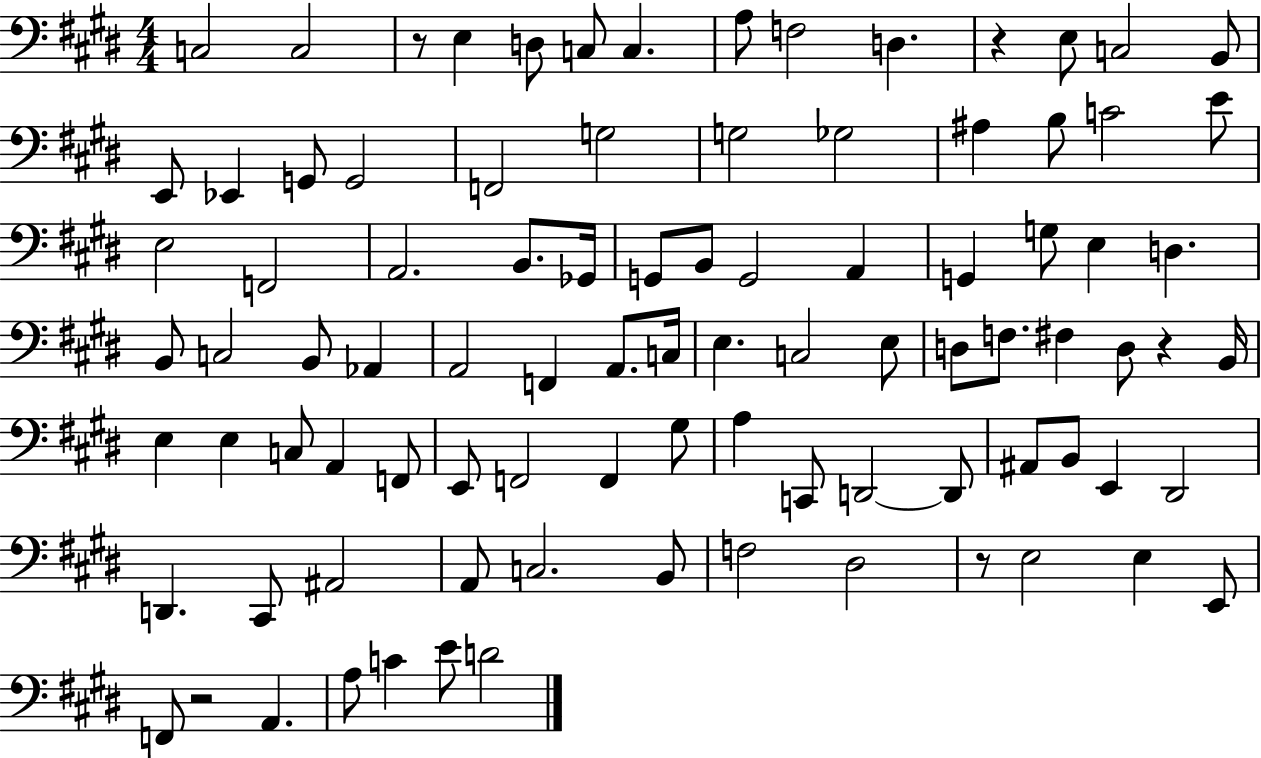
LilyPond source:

{
  \clef bass
  \numericTimeSignature
  \time 4/4
  \key e \major
  c2 c2 | r8 e4 d8 c8 c4. | a8 f2 d4. | r4 e8 c2 b,8 | \break e,8 ees,4 g,8 g,2 | f,2 g2 | g2 ges2 | ais4 b8 c'2 e'8 | \break e2 f,2 | a,2. b,8. ges,16 | g,8 b,8 g,2 a,4 | g,4 g8 e4 d4. | \break b,8 c2 b,8 aes,4 | a,2 f,4 a,8. c16 | e4. c2 e8 | d8 f8. fis4 d8 r4 b,16 | \break e4 e4 c8 a,4 f,8 | e,8 f,2 f,4 gis8 | a4 c,8 d,2~ d,8 | ais,8 b,8 e,4 dis,2 | \break d,4. cis,8 ais,2 | a,8 c2. b,8 | f2 dis2 | r8 e2 e4 e,8 | \break f,8 r2 a,4. | a8 c'4 e'8 d'2 | \bar "|."
}